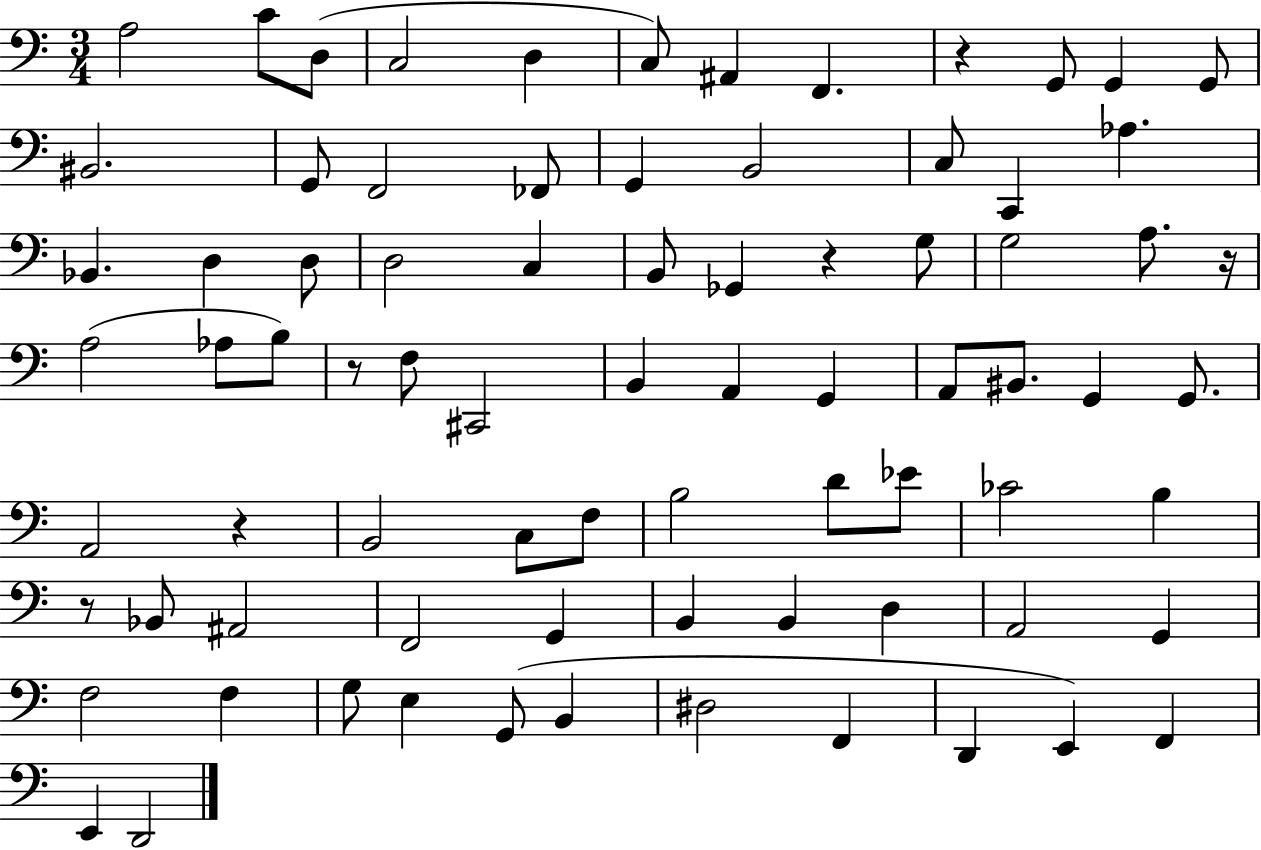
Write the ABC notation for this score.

X:1
T:
M:3/4
L:1/8
K:C clef=bass
A,4 C (D, | C,4 D,2 | C,) ^A,,2 F,,3 | z2 G,, G,,2 G,, |
^B,,6 | G,, F,,4 _F,, | G,,2 B,,4 | C, C,,2 _A,3 |
_B,,3 D,2 D, | D,4 C,2 | B,, _G,,2 z2 =G, | G,4 A,3/2 z/2 |
(A,4 _A, B,) | z F, ^C,,4 | B,,2 A,,2 G,,2 | A,, ^B,,3/2 G,,2 G,,3/2 |
A,,4 z2 | B,,4 C, F, | B,4 D _E | _C4 B,2 |
z _B,, ^A,,4 | F,,4 G,,2 | B,,2 B,,2 D,2 | A,,4 G,,2 |
F,4 F,2 | G, E,2 (G,, B,,2 | ^D,4 F,,2 | D,,2 E,,2) F,,2 |
E,,2 D,,4 |]